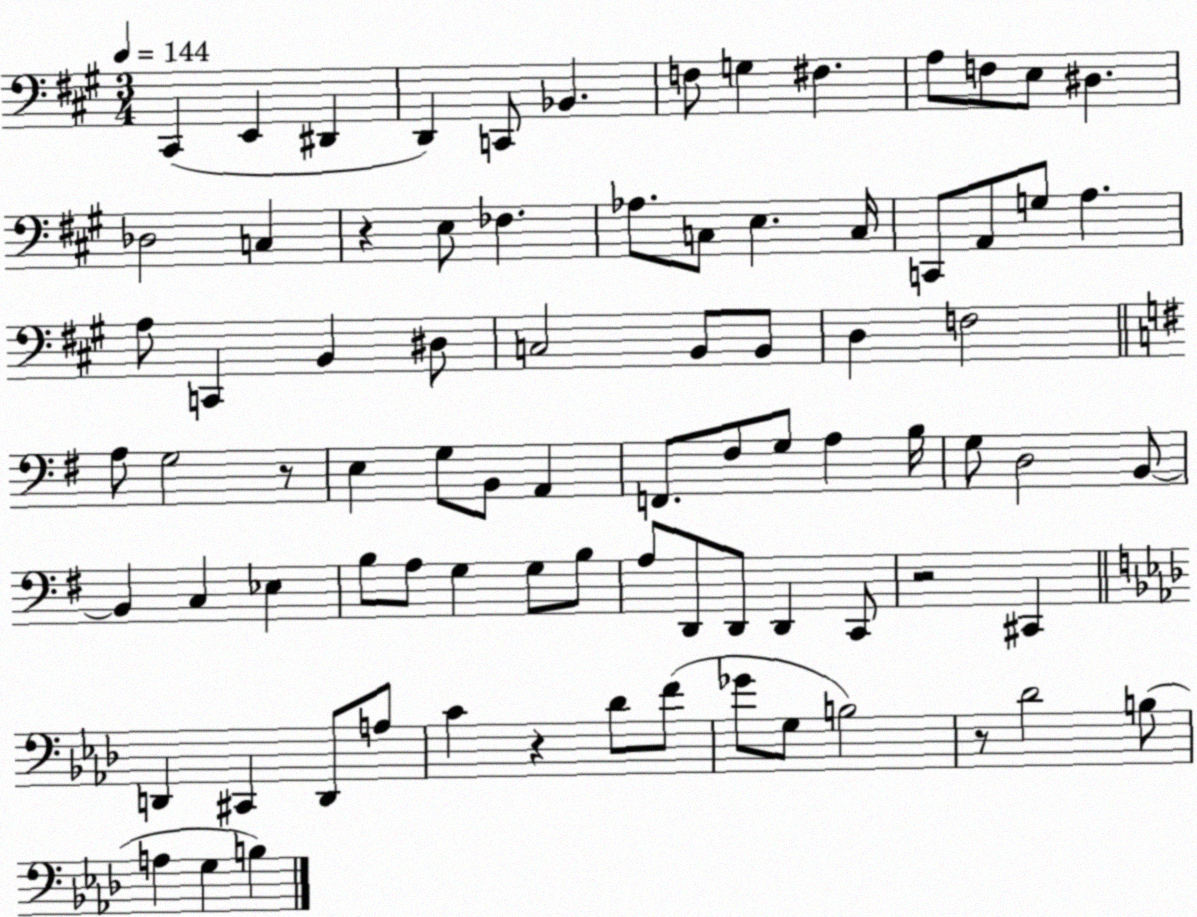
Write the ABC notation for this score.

X:1
T:
M:3/4
L:1/8
Q:1/4=144
K:A clef=bass
(C,,2 E,,2 ^D,,2 | D,,2) =C,, _B,,3 | =F, =G,2 ^F,3 | A, =F, E, ^D,3 |
_D,4 =C,2 | z2 E, _F,3 | _A,3/2 =C, E,3 =C,/2 | =C,, A,, =G, A,3 |
A, =C,,2 B,,2 ^D, | =C,4 B,, B,, | D,2 =F,4 ||
K:Em clef=bass
A, G,4 z | E,2 G, B,, A,,2 | =F,,3/2 ^F, G, A,2 B,/2 | G, D,4 B,,- |
B,,2 C,2 _E,2 | B, A, G,2 G, B, | A, D,, D,, D,,2 C,, | z4 ^C,,2 ||
K:Ab clef=bass
=D,,2 ^C,,2 =D,, =A, | C2 z2 D (F | _G =G, =B,4) | z D4 (=B, |
=A,2 G,2 =B,2) |]